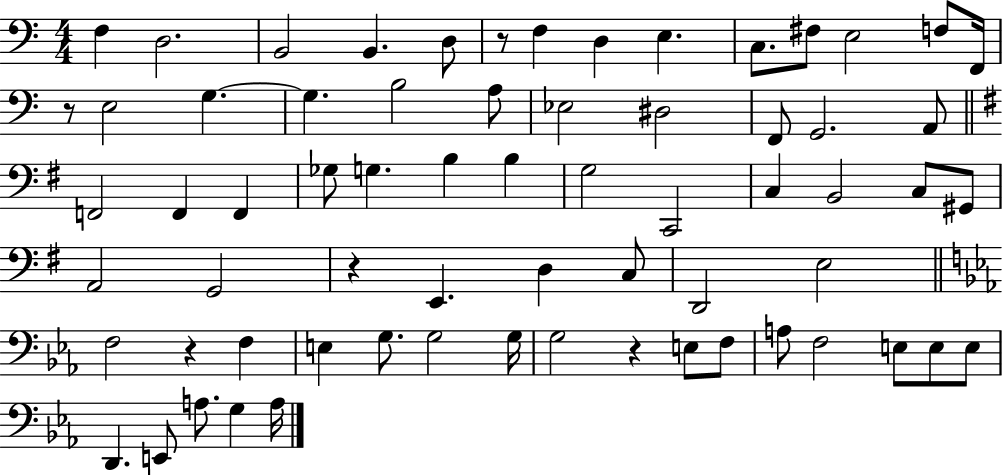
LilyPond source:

{
  \clef bass
  \numericTimeSignature
  \time 4/4
  \key c \major
  f4 d2. | b,2 b,4. d8 | r8 f4 d4 e4. | c8. fis8 e2 f8 f,16 | \break r8 e2 g4.~ | g4. b2 a8 | ees2 dis2 | f,8 g,2. a,8 | \break \bar "||" \break \key e \minor f,2 f,4 f,4 | ges8 g4. b4 b4 | g2 c,2 | c4 b,2 c8 gis,8 | \break a,2 g,2 | r4 e,4. d4 c8 | d,2 e2 | \bar "||" \break \key c \minor f2 r4 f4 | e4 g8. g2 g16 | g2 r4 e8 f8 | a8 f2 e8 e8 e8 | \break d,4. e,8 a8. g4 a16 | \bar "|."
}